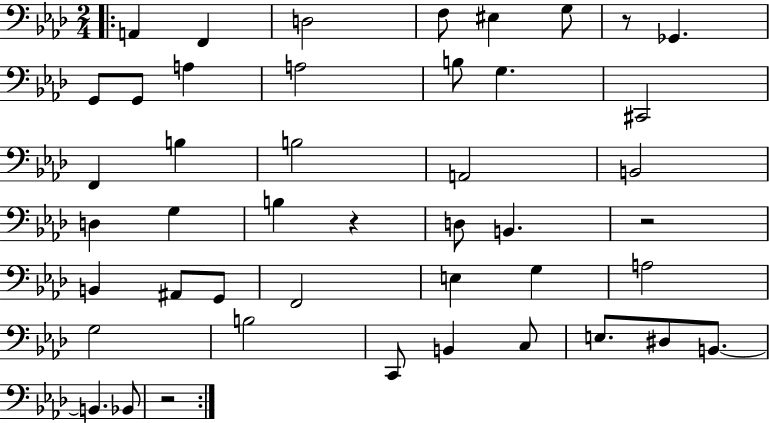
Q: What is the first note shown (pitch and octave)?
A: A2